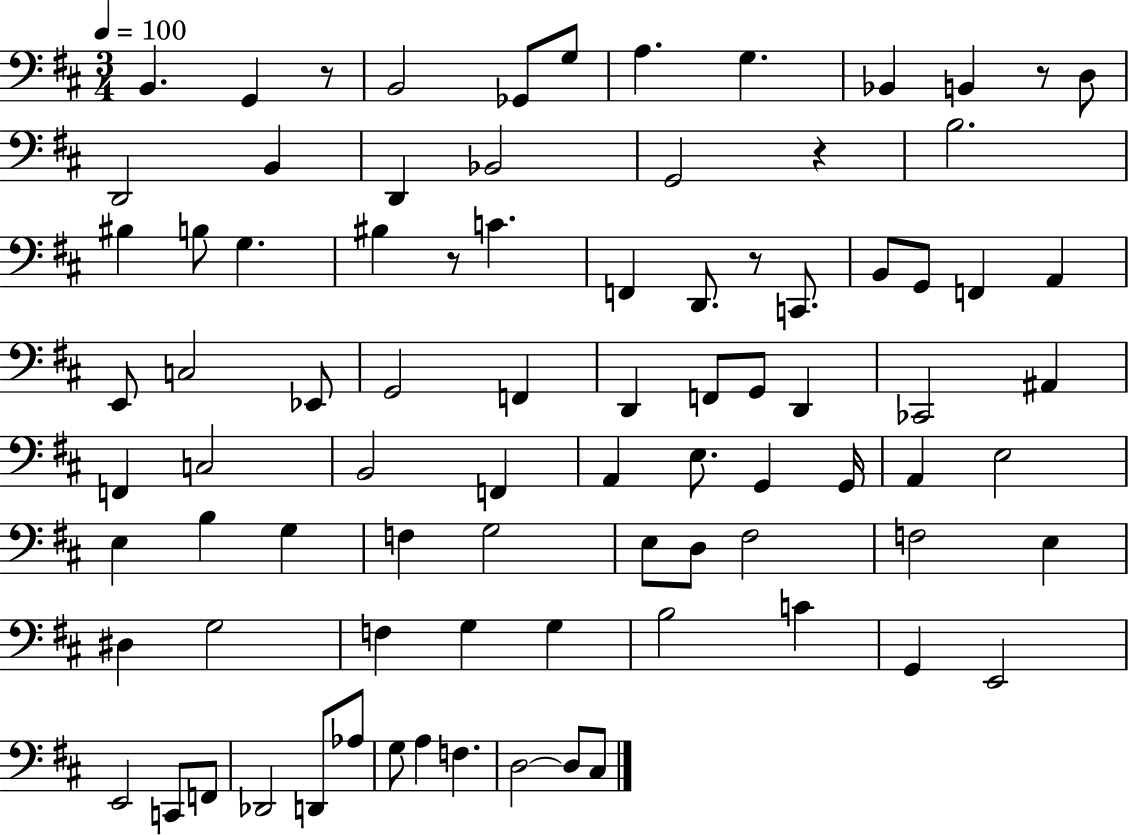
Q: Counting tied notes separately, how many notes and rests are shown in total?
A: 85